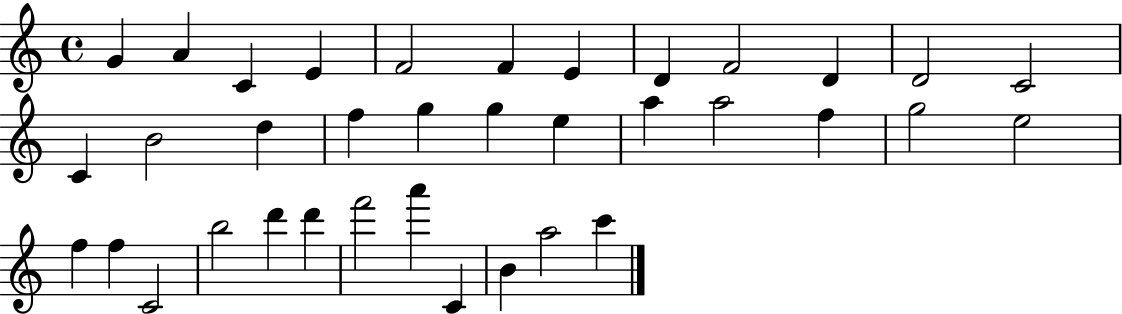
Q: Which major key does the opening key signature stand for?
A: C major